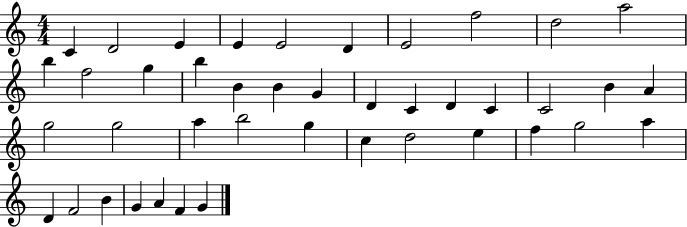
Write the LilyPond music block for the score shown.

{
  \clef treble
  \numericTimeSignature
  \time 4/4
  \key c \major
  c'4 d'2 e'4 | e'4 e'2 d'4 | e'2 f''2 | d''2 a''2 | \break b''4 f''2 g''4 | b''4 b'4 b'4 g'4 | d'4 c'4 d'4 c'4 | c'2 b'4 a'4 | \break g''2 g''2 | a''4 b''2 g''4 | c''4 d''2 e''4 | f''4 g''2 a''4 | \break d'4 f'2 b'4 | g'4 a'4 f'4 g'4 | \bar "|."
}